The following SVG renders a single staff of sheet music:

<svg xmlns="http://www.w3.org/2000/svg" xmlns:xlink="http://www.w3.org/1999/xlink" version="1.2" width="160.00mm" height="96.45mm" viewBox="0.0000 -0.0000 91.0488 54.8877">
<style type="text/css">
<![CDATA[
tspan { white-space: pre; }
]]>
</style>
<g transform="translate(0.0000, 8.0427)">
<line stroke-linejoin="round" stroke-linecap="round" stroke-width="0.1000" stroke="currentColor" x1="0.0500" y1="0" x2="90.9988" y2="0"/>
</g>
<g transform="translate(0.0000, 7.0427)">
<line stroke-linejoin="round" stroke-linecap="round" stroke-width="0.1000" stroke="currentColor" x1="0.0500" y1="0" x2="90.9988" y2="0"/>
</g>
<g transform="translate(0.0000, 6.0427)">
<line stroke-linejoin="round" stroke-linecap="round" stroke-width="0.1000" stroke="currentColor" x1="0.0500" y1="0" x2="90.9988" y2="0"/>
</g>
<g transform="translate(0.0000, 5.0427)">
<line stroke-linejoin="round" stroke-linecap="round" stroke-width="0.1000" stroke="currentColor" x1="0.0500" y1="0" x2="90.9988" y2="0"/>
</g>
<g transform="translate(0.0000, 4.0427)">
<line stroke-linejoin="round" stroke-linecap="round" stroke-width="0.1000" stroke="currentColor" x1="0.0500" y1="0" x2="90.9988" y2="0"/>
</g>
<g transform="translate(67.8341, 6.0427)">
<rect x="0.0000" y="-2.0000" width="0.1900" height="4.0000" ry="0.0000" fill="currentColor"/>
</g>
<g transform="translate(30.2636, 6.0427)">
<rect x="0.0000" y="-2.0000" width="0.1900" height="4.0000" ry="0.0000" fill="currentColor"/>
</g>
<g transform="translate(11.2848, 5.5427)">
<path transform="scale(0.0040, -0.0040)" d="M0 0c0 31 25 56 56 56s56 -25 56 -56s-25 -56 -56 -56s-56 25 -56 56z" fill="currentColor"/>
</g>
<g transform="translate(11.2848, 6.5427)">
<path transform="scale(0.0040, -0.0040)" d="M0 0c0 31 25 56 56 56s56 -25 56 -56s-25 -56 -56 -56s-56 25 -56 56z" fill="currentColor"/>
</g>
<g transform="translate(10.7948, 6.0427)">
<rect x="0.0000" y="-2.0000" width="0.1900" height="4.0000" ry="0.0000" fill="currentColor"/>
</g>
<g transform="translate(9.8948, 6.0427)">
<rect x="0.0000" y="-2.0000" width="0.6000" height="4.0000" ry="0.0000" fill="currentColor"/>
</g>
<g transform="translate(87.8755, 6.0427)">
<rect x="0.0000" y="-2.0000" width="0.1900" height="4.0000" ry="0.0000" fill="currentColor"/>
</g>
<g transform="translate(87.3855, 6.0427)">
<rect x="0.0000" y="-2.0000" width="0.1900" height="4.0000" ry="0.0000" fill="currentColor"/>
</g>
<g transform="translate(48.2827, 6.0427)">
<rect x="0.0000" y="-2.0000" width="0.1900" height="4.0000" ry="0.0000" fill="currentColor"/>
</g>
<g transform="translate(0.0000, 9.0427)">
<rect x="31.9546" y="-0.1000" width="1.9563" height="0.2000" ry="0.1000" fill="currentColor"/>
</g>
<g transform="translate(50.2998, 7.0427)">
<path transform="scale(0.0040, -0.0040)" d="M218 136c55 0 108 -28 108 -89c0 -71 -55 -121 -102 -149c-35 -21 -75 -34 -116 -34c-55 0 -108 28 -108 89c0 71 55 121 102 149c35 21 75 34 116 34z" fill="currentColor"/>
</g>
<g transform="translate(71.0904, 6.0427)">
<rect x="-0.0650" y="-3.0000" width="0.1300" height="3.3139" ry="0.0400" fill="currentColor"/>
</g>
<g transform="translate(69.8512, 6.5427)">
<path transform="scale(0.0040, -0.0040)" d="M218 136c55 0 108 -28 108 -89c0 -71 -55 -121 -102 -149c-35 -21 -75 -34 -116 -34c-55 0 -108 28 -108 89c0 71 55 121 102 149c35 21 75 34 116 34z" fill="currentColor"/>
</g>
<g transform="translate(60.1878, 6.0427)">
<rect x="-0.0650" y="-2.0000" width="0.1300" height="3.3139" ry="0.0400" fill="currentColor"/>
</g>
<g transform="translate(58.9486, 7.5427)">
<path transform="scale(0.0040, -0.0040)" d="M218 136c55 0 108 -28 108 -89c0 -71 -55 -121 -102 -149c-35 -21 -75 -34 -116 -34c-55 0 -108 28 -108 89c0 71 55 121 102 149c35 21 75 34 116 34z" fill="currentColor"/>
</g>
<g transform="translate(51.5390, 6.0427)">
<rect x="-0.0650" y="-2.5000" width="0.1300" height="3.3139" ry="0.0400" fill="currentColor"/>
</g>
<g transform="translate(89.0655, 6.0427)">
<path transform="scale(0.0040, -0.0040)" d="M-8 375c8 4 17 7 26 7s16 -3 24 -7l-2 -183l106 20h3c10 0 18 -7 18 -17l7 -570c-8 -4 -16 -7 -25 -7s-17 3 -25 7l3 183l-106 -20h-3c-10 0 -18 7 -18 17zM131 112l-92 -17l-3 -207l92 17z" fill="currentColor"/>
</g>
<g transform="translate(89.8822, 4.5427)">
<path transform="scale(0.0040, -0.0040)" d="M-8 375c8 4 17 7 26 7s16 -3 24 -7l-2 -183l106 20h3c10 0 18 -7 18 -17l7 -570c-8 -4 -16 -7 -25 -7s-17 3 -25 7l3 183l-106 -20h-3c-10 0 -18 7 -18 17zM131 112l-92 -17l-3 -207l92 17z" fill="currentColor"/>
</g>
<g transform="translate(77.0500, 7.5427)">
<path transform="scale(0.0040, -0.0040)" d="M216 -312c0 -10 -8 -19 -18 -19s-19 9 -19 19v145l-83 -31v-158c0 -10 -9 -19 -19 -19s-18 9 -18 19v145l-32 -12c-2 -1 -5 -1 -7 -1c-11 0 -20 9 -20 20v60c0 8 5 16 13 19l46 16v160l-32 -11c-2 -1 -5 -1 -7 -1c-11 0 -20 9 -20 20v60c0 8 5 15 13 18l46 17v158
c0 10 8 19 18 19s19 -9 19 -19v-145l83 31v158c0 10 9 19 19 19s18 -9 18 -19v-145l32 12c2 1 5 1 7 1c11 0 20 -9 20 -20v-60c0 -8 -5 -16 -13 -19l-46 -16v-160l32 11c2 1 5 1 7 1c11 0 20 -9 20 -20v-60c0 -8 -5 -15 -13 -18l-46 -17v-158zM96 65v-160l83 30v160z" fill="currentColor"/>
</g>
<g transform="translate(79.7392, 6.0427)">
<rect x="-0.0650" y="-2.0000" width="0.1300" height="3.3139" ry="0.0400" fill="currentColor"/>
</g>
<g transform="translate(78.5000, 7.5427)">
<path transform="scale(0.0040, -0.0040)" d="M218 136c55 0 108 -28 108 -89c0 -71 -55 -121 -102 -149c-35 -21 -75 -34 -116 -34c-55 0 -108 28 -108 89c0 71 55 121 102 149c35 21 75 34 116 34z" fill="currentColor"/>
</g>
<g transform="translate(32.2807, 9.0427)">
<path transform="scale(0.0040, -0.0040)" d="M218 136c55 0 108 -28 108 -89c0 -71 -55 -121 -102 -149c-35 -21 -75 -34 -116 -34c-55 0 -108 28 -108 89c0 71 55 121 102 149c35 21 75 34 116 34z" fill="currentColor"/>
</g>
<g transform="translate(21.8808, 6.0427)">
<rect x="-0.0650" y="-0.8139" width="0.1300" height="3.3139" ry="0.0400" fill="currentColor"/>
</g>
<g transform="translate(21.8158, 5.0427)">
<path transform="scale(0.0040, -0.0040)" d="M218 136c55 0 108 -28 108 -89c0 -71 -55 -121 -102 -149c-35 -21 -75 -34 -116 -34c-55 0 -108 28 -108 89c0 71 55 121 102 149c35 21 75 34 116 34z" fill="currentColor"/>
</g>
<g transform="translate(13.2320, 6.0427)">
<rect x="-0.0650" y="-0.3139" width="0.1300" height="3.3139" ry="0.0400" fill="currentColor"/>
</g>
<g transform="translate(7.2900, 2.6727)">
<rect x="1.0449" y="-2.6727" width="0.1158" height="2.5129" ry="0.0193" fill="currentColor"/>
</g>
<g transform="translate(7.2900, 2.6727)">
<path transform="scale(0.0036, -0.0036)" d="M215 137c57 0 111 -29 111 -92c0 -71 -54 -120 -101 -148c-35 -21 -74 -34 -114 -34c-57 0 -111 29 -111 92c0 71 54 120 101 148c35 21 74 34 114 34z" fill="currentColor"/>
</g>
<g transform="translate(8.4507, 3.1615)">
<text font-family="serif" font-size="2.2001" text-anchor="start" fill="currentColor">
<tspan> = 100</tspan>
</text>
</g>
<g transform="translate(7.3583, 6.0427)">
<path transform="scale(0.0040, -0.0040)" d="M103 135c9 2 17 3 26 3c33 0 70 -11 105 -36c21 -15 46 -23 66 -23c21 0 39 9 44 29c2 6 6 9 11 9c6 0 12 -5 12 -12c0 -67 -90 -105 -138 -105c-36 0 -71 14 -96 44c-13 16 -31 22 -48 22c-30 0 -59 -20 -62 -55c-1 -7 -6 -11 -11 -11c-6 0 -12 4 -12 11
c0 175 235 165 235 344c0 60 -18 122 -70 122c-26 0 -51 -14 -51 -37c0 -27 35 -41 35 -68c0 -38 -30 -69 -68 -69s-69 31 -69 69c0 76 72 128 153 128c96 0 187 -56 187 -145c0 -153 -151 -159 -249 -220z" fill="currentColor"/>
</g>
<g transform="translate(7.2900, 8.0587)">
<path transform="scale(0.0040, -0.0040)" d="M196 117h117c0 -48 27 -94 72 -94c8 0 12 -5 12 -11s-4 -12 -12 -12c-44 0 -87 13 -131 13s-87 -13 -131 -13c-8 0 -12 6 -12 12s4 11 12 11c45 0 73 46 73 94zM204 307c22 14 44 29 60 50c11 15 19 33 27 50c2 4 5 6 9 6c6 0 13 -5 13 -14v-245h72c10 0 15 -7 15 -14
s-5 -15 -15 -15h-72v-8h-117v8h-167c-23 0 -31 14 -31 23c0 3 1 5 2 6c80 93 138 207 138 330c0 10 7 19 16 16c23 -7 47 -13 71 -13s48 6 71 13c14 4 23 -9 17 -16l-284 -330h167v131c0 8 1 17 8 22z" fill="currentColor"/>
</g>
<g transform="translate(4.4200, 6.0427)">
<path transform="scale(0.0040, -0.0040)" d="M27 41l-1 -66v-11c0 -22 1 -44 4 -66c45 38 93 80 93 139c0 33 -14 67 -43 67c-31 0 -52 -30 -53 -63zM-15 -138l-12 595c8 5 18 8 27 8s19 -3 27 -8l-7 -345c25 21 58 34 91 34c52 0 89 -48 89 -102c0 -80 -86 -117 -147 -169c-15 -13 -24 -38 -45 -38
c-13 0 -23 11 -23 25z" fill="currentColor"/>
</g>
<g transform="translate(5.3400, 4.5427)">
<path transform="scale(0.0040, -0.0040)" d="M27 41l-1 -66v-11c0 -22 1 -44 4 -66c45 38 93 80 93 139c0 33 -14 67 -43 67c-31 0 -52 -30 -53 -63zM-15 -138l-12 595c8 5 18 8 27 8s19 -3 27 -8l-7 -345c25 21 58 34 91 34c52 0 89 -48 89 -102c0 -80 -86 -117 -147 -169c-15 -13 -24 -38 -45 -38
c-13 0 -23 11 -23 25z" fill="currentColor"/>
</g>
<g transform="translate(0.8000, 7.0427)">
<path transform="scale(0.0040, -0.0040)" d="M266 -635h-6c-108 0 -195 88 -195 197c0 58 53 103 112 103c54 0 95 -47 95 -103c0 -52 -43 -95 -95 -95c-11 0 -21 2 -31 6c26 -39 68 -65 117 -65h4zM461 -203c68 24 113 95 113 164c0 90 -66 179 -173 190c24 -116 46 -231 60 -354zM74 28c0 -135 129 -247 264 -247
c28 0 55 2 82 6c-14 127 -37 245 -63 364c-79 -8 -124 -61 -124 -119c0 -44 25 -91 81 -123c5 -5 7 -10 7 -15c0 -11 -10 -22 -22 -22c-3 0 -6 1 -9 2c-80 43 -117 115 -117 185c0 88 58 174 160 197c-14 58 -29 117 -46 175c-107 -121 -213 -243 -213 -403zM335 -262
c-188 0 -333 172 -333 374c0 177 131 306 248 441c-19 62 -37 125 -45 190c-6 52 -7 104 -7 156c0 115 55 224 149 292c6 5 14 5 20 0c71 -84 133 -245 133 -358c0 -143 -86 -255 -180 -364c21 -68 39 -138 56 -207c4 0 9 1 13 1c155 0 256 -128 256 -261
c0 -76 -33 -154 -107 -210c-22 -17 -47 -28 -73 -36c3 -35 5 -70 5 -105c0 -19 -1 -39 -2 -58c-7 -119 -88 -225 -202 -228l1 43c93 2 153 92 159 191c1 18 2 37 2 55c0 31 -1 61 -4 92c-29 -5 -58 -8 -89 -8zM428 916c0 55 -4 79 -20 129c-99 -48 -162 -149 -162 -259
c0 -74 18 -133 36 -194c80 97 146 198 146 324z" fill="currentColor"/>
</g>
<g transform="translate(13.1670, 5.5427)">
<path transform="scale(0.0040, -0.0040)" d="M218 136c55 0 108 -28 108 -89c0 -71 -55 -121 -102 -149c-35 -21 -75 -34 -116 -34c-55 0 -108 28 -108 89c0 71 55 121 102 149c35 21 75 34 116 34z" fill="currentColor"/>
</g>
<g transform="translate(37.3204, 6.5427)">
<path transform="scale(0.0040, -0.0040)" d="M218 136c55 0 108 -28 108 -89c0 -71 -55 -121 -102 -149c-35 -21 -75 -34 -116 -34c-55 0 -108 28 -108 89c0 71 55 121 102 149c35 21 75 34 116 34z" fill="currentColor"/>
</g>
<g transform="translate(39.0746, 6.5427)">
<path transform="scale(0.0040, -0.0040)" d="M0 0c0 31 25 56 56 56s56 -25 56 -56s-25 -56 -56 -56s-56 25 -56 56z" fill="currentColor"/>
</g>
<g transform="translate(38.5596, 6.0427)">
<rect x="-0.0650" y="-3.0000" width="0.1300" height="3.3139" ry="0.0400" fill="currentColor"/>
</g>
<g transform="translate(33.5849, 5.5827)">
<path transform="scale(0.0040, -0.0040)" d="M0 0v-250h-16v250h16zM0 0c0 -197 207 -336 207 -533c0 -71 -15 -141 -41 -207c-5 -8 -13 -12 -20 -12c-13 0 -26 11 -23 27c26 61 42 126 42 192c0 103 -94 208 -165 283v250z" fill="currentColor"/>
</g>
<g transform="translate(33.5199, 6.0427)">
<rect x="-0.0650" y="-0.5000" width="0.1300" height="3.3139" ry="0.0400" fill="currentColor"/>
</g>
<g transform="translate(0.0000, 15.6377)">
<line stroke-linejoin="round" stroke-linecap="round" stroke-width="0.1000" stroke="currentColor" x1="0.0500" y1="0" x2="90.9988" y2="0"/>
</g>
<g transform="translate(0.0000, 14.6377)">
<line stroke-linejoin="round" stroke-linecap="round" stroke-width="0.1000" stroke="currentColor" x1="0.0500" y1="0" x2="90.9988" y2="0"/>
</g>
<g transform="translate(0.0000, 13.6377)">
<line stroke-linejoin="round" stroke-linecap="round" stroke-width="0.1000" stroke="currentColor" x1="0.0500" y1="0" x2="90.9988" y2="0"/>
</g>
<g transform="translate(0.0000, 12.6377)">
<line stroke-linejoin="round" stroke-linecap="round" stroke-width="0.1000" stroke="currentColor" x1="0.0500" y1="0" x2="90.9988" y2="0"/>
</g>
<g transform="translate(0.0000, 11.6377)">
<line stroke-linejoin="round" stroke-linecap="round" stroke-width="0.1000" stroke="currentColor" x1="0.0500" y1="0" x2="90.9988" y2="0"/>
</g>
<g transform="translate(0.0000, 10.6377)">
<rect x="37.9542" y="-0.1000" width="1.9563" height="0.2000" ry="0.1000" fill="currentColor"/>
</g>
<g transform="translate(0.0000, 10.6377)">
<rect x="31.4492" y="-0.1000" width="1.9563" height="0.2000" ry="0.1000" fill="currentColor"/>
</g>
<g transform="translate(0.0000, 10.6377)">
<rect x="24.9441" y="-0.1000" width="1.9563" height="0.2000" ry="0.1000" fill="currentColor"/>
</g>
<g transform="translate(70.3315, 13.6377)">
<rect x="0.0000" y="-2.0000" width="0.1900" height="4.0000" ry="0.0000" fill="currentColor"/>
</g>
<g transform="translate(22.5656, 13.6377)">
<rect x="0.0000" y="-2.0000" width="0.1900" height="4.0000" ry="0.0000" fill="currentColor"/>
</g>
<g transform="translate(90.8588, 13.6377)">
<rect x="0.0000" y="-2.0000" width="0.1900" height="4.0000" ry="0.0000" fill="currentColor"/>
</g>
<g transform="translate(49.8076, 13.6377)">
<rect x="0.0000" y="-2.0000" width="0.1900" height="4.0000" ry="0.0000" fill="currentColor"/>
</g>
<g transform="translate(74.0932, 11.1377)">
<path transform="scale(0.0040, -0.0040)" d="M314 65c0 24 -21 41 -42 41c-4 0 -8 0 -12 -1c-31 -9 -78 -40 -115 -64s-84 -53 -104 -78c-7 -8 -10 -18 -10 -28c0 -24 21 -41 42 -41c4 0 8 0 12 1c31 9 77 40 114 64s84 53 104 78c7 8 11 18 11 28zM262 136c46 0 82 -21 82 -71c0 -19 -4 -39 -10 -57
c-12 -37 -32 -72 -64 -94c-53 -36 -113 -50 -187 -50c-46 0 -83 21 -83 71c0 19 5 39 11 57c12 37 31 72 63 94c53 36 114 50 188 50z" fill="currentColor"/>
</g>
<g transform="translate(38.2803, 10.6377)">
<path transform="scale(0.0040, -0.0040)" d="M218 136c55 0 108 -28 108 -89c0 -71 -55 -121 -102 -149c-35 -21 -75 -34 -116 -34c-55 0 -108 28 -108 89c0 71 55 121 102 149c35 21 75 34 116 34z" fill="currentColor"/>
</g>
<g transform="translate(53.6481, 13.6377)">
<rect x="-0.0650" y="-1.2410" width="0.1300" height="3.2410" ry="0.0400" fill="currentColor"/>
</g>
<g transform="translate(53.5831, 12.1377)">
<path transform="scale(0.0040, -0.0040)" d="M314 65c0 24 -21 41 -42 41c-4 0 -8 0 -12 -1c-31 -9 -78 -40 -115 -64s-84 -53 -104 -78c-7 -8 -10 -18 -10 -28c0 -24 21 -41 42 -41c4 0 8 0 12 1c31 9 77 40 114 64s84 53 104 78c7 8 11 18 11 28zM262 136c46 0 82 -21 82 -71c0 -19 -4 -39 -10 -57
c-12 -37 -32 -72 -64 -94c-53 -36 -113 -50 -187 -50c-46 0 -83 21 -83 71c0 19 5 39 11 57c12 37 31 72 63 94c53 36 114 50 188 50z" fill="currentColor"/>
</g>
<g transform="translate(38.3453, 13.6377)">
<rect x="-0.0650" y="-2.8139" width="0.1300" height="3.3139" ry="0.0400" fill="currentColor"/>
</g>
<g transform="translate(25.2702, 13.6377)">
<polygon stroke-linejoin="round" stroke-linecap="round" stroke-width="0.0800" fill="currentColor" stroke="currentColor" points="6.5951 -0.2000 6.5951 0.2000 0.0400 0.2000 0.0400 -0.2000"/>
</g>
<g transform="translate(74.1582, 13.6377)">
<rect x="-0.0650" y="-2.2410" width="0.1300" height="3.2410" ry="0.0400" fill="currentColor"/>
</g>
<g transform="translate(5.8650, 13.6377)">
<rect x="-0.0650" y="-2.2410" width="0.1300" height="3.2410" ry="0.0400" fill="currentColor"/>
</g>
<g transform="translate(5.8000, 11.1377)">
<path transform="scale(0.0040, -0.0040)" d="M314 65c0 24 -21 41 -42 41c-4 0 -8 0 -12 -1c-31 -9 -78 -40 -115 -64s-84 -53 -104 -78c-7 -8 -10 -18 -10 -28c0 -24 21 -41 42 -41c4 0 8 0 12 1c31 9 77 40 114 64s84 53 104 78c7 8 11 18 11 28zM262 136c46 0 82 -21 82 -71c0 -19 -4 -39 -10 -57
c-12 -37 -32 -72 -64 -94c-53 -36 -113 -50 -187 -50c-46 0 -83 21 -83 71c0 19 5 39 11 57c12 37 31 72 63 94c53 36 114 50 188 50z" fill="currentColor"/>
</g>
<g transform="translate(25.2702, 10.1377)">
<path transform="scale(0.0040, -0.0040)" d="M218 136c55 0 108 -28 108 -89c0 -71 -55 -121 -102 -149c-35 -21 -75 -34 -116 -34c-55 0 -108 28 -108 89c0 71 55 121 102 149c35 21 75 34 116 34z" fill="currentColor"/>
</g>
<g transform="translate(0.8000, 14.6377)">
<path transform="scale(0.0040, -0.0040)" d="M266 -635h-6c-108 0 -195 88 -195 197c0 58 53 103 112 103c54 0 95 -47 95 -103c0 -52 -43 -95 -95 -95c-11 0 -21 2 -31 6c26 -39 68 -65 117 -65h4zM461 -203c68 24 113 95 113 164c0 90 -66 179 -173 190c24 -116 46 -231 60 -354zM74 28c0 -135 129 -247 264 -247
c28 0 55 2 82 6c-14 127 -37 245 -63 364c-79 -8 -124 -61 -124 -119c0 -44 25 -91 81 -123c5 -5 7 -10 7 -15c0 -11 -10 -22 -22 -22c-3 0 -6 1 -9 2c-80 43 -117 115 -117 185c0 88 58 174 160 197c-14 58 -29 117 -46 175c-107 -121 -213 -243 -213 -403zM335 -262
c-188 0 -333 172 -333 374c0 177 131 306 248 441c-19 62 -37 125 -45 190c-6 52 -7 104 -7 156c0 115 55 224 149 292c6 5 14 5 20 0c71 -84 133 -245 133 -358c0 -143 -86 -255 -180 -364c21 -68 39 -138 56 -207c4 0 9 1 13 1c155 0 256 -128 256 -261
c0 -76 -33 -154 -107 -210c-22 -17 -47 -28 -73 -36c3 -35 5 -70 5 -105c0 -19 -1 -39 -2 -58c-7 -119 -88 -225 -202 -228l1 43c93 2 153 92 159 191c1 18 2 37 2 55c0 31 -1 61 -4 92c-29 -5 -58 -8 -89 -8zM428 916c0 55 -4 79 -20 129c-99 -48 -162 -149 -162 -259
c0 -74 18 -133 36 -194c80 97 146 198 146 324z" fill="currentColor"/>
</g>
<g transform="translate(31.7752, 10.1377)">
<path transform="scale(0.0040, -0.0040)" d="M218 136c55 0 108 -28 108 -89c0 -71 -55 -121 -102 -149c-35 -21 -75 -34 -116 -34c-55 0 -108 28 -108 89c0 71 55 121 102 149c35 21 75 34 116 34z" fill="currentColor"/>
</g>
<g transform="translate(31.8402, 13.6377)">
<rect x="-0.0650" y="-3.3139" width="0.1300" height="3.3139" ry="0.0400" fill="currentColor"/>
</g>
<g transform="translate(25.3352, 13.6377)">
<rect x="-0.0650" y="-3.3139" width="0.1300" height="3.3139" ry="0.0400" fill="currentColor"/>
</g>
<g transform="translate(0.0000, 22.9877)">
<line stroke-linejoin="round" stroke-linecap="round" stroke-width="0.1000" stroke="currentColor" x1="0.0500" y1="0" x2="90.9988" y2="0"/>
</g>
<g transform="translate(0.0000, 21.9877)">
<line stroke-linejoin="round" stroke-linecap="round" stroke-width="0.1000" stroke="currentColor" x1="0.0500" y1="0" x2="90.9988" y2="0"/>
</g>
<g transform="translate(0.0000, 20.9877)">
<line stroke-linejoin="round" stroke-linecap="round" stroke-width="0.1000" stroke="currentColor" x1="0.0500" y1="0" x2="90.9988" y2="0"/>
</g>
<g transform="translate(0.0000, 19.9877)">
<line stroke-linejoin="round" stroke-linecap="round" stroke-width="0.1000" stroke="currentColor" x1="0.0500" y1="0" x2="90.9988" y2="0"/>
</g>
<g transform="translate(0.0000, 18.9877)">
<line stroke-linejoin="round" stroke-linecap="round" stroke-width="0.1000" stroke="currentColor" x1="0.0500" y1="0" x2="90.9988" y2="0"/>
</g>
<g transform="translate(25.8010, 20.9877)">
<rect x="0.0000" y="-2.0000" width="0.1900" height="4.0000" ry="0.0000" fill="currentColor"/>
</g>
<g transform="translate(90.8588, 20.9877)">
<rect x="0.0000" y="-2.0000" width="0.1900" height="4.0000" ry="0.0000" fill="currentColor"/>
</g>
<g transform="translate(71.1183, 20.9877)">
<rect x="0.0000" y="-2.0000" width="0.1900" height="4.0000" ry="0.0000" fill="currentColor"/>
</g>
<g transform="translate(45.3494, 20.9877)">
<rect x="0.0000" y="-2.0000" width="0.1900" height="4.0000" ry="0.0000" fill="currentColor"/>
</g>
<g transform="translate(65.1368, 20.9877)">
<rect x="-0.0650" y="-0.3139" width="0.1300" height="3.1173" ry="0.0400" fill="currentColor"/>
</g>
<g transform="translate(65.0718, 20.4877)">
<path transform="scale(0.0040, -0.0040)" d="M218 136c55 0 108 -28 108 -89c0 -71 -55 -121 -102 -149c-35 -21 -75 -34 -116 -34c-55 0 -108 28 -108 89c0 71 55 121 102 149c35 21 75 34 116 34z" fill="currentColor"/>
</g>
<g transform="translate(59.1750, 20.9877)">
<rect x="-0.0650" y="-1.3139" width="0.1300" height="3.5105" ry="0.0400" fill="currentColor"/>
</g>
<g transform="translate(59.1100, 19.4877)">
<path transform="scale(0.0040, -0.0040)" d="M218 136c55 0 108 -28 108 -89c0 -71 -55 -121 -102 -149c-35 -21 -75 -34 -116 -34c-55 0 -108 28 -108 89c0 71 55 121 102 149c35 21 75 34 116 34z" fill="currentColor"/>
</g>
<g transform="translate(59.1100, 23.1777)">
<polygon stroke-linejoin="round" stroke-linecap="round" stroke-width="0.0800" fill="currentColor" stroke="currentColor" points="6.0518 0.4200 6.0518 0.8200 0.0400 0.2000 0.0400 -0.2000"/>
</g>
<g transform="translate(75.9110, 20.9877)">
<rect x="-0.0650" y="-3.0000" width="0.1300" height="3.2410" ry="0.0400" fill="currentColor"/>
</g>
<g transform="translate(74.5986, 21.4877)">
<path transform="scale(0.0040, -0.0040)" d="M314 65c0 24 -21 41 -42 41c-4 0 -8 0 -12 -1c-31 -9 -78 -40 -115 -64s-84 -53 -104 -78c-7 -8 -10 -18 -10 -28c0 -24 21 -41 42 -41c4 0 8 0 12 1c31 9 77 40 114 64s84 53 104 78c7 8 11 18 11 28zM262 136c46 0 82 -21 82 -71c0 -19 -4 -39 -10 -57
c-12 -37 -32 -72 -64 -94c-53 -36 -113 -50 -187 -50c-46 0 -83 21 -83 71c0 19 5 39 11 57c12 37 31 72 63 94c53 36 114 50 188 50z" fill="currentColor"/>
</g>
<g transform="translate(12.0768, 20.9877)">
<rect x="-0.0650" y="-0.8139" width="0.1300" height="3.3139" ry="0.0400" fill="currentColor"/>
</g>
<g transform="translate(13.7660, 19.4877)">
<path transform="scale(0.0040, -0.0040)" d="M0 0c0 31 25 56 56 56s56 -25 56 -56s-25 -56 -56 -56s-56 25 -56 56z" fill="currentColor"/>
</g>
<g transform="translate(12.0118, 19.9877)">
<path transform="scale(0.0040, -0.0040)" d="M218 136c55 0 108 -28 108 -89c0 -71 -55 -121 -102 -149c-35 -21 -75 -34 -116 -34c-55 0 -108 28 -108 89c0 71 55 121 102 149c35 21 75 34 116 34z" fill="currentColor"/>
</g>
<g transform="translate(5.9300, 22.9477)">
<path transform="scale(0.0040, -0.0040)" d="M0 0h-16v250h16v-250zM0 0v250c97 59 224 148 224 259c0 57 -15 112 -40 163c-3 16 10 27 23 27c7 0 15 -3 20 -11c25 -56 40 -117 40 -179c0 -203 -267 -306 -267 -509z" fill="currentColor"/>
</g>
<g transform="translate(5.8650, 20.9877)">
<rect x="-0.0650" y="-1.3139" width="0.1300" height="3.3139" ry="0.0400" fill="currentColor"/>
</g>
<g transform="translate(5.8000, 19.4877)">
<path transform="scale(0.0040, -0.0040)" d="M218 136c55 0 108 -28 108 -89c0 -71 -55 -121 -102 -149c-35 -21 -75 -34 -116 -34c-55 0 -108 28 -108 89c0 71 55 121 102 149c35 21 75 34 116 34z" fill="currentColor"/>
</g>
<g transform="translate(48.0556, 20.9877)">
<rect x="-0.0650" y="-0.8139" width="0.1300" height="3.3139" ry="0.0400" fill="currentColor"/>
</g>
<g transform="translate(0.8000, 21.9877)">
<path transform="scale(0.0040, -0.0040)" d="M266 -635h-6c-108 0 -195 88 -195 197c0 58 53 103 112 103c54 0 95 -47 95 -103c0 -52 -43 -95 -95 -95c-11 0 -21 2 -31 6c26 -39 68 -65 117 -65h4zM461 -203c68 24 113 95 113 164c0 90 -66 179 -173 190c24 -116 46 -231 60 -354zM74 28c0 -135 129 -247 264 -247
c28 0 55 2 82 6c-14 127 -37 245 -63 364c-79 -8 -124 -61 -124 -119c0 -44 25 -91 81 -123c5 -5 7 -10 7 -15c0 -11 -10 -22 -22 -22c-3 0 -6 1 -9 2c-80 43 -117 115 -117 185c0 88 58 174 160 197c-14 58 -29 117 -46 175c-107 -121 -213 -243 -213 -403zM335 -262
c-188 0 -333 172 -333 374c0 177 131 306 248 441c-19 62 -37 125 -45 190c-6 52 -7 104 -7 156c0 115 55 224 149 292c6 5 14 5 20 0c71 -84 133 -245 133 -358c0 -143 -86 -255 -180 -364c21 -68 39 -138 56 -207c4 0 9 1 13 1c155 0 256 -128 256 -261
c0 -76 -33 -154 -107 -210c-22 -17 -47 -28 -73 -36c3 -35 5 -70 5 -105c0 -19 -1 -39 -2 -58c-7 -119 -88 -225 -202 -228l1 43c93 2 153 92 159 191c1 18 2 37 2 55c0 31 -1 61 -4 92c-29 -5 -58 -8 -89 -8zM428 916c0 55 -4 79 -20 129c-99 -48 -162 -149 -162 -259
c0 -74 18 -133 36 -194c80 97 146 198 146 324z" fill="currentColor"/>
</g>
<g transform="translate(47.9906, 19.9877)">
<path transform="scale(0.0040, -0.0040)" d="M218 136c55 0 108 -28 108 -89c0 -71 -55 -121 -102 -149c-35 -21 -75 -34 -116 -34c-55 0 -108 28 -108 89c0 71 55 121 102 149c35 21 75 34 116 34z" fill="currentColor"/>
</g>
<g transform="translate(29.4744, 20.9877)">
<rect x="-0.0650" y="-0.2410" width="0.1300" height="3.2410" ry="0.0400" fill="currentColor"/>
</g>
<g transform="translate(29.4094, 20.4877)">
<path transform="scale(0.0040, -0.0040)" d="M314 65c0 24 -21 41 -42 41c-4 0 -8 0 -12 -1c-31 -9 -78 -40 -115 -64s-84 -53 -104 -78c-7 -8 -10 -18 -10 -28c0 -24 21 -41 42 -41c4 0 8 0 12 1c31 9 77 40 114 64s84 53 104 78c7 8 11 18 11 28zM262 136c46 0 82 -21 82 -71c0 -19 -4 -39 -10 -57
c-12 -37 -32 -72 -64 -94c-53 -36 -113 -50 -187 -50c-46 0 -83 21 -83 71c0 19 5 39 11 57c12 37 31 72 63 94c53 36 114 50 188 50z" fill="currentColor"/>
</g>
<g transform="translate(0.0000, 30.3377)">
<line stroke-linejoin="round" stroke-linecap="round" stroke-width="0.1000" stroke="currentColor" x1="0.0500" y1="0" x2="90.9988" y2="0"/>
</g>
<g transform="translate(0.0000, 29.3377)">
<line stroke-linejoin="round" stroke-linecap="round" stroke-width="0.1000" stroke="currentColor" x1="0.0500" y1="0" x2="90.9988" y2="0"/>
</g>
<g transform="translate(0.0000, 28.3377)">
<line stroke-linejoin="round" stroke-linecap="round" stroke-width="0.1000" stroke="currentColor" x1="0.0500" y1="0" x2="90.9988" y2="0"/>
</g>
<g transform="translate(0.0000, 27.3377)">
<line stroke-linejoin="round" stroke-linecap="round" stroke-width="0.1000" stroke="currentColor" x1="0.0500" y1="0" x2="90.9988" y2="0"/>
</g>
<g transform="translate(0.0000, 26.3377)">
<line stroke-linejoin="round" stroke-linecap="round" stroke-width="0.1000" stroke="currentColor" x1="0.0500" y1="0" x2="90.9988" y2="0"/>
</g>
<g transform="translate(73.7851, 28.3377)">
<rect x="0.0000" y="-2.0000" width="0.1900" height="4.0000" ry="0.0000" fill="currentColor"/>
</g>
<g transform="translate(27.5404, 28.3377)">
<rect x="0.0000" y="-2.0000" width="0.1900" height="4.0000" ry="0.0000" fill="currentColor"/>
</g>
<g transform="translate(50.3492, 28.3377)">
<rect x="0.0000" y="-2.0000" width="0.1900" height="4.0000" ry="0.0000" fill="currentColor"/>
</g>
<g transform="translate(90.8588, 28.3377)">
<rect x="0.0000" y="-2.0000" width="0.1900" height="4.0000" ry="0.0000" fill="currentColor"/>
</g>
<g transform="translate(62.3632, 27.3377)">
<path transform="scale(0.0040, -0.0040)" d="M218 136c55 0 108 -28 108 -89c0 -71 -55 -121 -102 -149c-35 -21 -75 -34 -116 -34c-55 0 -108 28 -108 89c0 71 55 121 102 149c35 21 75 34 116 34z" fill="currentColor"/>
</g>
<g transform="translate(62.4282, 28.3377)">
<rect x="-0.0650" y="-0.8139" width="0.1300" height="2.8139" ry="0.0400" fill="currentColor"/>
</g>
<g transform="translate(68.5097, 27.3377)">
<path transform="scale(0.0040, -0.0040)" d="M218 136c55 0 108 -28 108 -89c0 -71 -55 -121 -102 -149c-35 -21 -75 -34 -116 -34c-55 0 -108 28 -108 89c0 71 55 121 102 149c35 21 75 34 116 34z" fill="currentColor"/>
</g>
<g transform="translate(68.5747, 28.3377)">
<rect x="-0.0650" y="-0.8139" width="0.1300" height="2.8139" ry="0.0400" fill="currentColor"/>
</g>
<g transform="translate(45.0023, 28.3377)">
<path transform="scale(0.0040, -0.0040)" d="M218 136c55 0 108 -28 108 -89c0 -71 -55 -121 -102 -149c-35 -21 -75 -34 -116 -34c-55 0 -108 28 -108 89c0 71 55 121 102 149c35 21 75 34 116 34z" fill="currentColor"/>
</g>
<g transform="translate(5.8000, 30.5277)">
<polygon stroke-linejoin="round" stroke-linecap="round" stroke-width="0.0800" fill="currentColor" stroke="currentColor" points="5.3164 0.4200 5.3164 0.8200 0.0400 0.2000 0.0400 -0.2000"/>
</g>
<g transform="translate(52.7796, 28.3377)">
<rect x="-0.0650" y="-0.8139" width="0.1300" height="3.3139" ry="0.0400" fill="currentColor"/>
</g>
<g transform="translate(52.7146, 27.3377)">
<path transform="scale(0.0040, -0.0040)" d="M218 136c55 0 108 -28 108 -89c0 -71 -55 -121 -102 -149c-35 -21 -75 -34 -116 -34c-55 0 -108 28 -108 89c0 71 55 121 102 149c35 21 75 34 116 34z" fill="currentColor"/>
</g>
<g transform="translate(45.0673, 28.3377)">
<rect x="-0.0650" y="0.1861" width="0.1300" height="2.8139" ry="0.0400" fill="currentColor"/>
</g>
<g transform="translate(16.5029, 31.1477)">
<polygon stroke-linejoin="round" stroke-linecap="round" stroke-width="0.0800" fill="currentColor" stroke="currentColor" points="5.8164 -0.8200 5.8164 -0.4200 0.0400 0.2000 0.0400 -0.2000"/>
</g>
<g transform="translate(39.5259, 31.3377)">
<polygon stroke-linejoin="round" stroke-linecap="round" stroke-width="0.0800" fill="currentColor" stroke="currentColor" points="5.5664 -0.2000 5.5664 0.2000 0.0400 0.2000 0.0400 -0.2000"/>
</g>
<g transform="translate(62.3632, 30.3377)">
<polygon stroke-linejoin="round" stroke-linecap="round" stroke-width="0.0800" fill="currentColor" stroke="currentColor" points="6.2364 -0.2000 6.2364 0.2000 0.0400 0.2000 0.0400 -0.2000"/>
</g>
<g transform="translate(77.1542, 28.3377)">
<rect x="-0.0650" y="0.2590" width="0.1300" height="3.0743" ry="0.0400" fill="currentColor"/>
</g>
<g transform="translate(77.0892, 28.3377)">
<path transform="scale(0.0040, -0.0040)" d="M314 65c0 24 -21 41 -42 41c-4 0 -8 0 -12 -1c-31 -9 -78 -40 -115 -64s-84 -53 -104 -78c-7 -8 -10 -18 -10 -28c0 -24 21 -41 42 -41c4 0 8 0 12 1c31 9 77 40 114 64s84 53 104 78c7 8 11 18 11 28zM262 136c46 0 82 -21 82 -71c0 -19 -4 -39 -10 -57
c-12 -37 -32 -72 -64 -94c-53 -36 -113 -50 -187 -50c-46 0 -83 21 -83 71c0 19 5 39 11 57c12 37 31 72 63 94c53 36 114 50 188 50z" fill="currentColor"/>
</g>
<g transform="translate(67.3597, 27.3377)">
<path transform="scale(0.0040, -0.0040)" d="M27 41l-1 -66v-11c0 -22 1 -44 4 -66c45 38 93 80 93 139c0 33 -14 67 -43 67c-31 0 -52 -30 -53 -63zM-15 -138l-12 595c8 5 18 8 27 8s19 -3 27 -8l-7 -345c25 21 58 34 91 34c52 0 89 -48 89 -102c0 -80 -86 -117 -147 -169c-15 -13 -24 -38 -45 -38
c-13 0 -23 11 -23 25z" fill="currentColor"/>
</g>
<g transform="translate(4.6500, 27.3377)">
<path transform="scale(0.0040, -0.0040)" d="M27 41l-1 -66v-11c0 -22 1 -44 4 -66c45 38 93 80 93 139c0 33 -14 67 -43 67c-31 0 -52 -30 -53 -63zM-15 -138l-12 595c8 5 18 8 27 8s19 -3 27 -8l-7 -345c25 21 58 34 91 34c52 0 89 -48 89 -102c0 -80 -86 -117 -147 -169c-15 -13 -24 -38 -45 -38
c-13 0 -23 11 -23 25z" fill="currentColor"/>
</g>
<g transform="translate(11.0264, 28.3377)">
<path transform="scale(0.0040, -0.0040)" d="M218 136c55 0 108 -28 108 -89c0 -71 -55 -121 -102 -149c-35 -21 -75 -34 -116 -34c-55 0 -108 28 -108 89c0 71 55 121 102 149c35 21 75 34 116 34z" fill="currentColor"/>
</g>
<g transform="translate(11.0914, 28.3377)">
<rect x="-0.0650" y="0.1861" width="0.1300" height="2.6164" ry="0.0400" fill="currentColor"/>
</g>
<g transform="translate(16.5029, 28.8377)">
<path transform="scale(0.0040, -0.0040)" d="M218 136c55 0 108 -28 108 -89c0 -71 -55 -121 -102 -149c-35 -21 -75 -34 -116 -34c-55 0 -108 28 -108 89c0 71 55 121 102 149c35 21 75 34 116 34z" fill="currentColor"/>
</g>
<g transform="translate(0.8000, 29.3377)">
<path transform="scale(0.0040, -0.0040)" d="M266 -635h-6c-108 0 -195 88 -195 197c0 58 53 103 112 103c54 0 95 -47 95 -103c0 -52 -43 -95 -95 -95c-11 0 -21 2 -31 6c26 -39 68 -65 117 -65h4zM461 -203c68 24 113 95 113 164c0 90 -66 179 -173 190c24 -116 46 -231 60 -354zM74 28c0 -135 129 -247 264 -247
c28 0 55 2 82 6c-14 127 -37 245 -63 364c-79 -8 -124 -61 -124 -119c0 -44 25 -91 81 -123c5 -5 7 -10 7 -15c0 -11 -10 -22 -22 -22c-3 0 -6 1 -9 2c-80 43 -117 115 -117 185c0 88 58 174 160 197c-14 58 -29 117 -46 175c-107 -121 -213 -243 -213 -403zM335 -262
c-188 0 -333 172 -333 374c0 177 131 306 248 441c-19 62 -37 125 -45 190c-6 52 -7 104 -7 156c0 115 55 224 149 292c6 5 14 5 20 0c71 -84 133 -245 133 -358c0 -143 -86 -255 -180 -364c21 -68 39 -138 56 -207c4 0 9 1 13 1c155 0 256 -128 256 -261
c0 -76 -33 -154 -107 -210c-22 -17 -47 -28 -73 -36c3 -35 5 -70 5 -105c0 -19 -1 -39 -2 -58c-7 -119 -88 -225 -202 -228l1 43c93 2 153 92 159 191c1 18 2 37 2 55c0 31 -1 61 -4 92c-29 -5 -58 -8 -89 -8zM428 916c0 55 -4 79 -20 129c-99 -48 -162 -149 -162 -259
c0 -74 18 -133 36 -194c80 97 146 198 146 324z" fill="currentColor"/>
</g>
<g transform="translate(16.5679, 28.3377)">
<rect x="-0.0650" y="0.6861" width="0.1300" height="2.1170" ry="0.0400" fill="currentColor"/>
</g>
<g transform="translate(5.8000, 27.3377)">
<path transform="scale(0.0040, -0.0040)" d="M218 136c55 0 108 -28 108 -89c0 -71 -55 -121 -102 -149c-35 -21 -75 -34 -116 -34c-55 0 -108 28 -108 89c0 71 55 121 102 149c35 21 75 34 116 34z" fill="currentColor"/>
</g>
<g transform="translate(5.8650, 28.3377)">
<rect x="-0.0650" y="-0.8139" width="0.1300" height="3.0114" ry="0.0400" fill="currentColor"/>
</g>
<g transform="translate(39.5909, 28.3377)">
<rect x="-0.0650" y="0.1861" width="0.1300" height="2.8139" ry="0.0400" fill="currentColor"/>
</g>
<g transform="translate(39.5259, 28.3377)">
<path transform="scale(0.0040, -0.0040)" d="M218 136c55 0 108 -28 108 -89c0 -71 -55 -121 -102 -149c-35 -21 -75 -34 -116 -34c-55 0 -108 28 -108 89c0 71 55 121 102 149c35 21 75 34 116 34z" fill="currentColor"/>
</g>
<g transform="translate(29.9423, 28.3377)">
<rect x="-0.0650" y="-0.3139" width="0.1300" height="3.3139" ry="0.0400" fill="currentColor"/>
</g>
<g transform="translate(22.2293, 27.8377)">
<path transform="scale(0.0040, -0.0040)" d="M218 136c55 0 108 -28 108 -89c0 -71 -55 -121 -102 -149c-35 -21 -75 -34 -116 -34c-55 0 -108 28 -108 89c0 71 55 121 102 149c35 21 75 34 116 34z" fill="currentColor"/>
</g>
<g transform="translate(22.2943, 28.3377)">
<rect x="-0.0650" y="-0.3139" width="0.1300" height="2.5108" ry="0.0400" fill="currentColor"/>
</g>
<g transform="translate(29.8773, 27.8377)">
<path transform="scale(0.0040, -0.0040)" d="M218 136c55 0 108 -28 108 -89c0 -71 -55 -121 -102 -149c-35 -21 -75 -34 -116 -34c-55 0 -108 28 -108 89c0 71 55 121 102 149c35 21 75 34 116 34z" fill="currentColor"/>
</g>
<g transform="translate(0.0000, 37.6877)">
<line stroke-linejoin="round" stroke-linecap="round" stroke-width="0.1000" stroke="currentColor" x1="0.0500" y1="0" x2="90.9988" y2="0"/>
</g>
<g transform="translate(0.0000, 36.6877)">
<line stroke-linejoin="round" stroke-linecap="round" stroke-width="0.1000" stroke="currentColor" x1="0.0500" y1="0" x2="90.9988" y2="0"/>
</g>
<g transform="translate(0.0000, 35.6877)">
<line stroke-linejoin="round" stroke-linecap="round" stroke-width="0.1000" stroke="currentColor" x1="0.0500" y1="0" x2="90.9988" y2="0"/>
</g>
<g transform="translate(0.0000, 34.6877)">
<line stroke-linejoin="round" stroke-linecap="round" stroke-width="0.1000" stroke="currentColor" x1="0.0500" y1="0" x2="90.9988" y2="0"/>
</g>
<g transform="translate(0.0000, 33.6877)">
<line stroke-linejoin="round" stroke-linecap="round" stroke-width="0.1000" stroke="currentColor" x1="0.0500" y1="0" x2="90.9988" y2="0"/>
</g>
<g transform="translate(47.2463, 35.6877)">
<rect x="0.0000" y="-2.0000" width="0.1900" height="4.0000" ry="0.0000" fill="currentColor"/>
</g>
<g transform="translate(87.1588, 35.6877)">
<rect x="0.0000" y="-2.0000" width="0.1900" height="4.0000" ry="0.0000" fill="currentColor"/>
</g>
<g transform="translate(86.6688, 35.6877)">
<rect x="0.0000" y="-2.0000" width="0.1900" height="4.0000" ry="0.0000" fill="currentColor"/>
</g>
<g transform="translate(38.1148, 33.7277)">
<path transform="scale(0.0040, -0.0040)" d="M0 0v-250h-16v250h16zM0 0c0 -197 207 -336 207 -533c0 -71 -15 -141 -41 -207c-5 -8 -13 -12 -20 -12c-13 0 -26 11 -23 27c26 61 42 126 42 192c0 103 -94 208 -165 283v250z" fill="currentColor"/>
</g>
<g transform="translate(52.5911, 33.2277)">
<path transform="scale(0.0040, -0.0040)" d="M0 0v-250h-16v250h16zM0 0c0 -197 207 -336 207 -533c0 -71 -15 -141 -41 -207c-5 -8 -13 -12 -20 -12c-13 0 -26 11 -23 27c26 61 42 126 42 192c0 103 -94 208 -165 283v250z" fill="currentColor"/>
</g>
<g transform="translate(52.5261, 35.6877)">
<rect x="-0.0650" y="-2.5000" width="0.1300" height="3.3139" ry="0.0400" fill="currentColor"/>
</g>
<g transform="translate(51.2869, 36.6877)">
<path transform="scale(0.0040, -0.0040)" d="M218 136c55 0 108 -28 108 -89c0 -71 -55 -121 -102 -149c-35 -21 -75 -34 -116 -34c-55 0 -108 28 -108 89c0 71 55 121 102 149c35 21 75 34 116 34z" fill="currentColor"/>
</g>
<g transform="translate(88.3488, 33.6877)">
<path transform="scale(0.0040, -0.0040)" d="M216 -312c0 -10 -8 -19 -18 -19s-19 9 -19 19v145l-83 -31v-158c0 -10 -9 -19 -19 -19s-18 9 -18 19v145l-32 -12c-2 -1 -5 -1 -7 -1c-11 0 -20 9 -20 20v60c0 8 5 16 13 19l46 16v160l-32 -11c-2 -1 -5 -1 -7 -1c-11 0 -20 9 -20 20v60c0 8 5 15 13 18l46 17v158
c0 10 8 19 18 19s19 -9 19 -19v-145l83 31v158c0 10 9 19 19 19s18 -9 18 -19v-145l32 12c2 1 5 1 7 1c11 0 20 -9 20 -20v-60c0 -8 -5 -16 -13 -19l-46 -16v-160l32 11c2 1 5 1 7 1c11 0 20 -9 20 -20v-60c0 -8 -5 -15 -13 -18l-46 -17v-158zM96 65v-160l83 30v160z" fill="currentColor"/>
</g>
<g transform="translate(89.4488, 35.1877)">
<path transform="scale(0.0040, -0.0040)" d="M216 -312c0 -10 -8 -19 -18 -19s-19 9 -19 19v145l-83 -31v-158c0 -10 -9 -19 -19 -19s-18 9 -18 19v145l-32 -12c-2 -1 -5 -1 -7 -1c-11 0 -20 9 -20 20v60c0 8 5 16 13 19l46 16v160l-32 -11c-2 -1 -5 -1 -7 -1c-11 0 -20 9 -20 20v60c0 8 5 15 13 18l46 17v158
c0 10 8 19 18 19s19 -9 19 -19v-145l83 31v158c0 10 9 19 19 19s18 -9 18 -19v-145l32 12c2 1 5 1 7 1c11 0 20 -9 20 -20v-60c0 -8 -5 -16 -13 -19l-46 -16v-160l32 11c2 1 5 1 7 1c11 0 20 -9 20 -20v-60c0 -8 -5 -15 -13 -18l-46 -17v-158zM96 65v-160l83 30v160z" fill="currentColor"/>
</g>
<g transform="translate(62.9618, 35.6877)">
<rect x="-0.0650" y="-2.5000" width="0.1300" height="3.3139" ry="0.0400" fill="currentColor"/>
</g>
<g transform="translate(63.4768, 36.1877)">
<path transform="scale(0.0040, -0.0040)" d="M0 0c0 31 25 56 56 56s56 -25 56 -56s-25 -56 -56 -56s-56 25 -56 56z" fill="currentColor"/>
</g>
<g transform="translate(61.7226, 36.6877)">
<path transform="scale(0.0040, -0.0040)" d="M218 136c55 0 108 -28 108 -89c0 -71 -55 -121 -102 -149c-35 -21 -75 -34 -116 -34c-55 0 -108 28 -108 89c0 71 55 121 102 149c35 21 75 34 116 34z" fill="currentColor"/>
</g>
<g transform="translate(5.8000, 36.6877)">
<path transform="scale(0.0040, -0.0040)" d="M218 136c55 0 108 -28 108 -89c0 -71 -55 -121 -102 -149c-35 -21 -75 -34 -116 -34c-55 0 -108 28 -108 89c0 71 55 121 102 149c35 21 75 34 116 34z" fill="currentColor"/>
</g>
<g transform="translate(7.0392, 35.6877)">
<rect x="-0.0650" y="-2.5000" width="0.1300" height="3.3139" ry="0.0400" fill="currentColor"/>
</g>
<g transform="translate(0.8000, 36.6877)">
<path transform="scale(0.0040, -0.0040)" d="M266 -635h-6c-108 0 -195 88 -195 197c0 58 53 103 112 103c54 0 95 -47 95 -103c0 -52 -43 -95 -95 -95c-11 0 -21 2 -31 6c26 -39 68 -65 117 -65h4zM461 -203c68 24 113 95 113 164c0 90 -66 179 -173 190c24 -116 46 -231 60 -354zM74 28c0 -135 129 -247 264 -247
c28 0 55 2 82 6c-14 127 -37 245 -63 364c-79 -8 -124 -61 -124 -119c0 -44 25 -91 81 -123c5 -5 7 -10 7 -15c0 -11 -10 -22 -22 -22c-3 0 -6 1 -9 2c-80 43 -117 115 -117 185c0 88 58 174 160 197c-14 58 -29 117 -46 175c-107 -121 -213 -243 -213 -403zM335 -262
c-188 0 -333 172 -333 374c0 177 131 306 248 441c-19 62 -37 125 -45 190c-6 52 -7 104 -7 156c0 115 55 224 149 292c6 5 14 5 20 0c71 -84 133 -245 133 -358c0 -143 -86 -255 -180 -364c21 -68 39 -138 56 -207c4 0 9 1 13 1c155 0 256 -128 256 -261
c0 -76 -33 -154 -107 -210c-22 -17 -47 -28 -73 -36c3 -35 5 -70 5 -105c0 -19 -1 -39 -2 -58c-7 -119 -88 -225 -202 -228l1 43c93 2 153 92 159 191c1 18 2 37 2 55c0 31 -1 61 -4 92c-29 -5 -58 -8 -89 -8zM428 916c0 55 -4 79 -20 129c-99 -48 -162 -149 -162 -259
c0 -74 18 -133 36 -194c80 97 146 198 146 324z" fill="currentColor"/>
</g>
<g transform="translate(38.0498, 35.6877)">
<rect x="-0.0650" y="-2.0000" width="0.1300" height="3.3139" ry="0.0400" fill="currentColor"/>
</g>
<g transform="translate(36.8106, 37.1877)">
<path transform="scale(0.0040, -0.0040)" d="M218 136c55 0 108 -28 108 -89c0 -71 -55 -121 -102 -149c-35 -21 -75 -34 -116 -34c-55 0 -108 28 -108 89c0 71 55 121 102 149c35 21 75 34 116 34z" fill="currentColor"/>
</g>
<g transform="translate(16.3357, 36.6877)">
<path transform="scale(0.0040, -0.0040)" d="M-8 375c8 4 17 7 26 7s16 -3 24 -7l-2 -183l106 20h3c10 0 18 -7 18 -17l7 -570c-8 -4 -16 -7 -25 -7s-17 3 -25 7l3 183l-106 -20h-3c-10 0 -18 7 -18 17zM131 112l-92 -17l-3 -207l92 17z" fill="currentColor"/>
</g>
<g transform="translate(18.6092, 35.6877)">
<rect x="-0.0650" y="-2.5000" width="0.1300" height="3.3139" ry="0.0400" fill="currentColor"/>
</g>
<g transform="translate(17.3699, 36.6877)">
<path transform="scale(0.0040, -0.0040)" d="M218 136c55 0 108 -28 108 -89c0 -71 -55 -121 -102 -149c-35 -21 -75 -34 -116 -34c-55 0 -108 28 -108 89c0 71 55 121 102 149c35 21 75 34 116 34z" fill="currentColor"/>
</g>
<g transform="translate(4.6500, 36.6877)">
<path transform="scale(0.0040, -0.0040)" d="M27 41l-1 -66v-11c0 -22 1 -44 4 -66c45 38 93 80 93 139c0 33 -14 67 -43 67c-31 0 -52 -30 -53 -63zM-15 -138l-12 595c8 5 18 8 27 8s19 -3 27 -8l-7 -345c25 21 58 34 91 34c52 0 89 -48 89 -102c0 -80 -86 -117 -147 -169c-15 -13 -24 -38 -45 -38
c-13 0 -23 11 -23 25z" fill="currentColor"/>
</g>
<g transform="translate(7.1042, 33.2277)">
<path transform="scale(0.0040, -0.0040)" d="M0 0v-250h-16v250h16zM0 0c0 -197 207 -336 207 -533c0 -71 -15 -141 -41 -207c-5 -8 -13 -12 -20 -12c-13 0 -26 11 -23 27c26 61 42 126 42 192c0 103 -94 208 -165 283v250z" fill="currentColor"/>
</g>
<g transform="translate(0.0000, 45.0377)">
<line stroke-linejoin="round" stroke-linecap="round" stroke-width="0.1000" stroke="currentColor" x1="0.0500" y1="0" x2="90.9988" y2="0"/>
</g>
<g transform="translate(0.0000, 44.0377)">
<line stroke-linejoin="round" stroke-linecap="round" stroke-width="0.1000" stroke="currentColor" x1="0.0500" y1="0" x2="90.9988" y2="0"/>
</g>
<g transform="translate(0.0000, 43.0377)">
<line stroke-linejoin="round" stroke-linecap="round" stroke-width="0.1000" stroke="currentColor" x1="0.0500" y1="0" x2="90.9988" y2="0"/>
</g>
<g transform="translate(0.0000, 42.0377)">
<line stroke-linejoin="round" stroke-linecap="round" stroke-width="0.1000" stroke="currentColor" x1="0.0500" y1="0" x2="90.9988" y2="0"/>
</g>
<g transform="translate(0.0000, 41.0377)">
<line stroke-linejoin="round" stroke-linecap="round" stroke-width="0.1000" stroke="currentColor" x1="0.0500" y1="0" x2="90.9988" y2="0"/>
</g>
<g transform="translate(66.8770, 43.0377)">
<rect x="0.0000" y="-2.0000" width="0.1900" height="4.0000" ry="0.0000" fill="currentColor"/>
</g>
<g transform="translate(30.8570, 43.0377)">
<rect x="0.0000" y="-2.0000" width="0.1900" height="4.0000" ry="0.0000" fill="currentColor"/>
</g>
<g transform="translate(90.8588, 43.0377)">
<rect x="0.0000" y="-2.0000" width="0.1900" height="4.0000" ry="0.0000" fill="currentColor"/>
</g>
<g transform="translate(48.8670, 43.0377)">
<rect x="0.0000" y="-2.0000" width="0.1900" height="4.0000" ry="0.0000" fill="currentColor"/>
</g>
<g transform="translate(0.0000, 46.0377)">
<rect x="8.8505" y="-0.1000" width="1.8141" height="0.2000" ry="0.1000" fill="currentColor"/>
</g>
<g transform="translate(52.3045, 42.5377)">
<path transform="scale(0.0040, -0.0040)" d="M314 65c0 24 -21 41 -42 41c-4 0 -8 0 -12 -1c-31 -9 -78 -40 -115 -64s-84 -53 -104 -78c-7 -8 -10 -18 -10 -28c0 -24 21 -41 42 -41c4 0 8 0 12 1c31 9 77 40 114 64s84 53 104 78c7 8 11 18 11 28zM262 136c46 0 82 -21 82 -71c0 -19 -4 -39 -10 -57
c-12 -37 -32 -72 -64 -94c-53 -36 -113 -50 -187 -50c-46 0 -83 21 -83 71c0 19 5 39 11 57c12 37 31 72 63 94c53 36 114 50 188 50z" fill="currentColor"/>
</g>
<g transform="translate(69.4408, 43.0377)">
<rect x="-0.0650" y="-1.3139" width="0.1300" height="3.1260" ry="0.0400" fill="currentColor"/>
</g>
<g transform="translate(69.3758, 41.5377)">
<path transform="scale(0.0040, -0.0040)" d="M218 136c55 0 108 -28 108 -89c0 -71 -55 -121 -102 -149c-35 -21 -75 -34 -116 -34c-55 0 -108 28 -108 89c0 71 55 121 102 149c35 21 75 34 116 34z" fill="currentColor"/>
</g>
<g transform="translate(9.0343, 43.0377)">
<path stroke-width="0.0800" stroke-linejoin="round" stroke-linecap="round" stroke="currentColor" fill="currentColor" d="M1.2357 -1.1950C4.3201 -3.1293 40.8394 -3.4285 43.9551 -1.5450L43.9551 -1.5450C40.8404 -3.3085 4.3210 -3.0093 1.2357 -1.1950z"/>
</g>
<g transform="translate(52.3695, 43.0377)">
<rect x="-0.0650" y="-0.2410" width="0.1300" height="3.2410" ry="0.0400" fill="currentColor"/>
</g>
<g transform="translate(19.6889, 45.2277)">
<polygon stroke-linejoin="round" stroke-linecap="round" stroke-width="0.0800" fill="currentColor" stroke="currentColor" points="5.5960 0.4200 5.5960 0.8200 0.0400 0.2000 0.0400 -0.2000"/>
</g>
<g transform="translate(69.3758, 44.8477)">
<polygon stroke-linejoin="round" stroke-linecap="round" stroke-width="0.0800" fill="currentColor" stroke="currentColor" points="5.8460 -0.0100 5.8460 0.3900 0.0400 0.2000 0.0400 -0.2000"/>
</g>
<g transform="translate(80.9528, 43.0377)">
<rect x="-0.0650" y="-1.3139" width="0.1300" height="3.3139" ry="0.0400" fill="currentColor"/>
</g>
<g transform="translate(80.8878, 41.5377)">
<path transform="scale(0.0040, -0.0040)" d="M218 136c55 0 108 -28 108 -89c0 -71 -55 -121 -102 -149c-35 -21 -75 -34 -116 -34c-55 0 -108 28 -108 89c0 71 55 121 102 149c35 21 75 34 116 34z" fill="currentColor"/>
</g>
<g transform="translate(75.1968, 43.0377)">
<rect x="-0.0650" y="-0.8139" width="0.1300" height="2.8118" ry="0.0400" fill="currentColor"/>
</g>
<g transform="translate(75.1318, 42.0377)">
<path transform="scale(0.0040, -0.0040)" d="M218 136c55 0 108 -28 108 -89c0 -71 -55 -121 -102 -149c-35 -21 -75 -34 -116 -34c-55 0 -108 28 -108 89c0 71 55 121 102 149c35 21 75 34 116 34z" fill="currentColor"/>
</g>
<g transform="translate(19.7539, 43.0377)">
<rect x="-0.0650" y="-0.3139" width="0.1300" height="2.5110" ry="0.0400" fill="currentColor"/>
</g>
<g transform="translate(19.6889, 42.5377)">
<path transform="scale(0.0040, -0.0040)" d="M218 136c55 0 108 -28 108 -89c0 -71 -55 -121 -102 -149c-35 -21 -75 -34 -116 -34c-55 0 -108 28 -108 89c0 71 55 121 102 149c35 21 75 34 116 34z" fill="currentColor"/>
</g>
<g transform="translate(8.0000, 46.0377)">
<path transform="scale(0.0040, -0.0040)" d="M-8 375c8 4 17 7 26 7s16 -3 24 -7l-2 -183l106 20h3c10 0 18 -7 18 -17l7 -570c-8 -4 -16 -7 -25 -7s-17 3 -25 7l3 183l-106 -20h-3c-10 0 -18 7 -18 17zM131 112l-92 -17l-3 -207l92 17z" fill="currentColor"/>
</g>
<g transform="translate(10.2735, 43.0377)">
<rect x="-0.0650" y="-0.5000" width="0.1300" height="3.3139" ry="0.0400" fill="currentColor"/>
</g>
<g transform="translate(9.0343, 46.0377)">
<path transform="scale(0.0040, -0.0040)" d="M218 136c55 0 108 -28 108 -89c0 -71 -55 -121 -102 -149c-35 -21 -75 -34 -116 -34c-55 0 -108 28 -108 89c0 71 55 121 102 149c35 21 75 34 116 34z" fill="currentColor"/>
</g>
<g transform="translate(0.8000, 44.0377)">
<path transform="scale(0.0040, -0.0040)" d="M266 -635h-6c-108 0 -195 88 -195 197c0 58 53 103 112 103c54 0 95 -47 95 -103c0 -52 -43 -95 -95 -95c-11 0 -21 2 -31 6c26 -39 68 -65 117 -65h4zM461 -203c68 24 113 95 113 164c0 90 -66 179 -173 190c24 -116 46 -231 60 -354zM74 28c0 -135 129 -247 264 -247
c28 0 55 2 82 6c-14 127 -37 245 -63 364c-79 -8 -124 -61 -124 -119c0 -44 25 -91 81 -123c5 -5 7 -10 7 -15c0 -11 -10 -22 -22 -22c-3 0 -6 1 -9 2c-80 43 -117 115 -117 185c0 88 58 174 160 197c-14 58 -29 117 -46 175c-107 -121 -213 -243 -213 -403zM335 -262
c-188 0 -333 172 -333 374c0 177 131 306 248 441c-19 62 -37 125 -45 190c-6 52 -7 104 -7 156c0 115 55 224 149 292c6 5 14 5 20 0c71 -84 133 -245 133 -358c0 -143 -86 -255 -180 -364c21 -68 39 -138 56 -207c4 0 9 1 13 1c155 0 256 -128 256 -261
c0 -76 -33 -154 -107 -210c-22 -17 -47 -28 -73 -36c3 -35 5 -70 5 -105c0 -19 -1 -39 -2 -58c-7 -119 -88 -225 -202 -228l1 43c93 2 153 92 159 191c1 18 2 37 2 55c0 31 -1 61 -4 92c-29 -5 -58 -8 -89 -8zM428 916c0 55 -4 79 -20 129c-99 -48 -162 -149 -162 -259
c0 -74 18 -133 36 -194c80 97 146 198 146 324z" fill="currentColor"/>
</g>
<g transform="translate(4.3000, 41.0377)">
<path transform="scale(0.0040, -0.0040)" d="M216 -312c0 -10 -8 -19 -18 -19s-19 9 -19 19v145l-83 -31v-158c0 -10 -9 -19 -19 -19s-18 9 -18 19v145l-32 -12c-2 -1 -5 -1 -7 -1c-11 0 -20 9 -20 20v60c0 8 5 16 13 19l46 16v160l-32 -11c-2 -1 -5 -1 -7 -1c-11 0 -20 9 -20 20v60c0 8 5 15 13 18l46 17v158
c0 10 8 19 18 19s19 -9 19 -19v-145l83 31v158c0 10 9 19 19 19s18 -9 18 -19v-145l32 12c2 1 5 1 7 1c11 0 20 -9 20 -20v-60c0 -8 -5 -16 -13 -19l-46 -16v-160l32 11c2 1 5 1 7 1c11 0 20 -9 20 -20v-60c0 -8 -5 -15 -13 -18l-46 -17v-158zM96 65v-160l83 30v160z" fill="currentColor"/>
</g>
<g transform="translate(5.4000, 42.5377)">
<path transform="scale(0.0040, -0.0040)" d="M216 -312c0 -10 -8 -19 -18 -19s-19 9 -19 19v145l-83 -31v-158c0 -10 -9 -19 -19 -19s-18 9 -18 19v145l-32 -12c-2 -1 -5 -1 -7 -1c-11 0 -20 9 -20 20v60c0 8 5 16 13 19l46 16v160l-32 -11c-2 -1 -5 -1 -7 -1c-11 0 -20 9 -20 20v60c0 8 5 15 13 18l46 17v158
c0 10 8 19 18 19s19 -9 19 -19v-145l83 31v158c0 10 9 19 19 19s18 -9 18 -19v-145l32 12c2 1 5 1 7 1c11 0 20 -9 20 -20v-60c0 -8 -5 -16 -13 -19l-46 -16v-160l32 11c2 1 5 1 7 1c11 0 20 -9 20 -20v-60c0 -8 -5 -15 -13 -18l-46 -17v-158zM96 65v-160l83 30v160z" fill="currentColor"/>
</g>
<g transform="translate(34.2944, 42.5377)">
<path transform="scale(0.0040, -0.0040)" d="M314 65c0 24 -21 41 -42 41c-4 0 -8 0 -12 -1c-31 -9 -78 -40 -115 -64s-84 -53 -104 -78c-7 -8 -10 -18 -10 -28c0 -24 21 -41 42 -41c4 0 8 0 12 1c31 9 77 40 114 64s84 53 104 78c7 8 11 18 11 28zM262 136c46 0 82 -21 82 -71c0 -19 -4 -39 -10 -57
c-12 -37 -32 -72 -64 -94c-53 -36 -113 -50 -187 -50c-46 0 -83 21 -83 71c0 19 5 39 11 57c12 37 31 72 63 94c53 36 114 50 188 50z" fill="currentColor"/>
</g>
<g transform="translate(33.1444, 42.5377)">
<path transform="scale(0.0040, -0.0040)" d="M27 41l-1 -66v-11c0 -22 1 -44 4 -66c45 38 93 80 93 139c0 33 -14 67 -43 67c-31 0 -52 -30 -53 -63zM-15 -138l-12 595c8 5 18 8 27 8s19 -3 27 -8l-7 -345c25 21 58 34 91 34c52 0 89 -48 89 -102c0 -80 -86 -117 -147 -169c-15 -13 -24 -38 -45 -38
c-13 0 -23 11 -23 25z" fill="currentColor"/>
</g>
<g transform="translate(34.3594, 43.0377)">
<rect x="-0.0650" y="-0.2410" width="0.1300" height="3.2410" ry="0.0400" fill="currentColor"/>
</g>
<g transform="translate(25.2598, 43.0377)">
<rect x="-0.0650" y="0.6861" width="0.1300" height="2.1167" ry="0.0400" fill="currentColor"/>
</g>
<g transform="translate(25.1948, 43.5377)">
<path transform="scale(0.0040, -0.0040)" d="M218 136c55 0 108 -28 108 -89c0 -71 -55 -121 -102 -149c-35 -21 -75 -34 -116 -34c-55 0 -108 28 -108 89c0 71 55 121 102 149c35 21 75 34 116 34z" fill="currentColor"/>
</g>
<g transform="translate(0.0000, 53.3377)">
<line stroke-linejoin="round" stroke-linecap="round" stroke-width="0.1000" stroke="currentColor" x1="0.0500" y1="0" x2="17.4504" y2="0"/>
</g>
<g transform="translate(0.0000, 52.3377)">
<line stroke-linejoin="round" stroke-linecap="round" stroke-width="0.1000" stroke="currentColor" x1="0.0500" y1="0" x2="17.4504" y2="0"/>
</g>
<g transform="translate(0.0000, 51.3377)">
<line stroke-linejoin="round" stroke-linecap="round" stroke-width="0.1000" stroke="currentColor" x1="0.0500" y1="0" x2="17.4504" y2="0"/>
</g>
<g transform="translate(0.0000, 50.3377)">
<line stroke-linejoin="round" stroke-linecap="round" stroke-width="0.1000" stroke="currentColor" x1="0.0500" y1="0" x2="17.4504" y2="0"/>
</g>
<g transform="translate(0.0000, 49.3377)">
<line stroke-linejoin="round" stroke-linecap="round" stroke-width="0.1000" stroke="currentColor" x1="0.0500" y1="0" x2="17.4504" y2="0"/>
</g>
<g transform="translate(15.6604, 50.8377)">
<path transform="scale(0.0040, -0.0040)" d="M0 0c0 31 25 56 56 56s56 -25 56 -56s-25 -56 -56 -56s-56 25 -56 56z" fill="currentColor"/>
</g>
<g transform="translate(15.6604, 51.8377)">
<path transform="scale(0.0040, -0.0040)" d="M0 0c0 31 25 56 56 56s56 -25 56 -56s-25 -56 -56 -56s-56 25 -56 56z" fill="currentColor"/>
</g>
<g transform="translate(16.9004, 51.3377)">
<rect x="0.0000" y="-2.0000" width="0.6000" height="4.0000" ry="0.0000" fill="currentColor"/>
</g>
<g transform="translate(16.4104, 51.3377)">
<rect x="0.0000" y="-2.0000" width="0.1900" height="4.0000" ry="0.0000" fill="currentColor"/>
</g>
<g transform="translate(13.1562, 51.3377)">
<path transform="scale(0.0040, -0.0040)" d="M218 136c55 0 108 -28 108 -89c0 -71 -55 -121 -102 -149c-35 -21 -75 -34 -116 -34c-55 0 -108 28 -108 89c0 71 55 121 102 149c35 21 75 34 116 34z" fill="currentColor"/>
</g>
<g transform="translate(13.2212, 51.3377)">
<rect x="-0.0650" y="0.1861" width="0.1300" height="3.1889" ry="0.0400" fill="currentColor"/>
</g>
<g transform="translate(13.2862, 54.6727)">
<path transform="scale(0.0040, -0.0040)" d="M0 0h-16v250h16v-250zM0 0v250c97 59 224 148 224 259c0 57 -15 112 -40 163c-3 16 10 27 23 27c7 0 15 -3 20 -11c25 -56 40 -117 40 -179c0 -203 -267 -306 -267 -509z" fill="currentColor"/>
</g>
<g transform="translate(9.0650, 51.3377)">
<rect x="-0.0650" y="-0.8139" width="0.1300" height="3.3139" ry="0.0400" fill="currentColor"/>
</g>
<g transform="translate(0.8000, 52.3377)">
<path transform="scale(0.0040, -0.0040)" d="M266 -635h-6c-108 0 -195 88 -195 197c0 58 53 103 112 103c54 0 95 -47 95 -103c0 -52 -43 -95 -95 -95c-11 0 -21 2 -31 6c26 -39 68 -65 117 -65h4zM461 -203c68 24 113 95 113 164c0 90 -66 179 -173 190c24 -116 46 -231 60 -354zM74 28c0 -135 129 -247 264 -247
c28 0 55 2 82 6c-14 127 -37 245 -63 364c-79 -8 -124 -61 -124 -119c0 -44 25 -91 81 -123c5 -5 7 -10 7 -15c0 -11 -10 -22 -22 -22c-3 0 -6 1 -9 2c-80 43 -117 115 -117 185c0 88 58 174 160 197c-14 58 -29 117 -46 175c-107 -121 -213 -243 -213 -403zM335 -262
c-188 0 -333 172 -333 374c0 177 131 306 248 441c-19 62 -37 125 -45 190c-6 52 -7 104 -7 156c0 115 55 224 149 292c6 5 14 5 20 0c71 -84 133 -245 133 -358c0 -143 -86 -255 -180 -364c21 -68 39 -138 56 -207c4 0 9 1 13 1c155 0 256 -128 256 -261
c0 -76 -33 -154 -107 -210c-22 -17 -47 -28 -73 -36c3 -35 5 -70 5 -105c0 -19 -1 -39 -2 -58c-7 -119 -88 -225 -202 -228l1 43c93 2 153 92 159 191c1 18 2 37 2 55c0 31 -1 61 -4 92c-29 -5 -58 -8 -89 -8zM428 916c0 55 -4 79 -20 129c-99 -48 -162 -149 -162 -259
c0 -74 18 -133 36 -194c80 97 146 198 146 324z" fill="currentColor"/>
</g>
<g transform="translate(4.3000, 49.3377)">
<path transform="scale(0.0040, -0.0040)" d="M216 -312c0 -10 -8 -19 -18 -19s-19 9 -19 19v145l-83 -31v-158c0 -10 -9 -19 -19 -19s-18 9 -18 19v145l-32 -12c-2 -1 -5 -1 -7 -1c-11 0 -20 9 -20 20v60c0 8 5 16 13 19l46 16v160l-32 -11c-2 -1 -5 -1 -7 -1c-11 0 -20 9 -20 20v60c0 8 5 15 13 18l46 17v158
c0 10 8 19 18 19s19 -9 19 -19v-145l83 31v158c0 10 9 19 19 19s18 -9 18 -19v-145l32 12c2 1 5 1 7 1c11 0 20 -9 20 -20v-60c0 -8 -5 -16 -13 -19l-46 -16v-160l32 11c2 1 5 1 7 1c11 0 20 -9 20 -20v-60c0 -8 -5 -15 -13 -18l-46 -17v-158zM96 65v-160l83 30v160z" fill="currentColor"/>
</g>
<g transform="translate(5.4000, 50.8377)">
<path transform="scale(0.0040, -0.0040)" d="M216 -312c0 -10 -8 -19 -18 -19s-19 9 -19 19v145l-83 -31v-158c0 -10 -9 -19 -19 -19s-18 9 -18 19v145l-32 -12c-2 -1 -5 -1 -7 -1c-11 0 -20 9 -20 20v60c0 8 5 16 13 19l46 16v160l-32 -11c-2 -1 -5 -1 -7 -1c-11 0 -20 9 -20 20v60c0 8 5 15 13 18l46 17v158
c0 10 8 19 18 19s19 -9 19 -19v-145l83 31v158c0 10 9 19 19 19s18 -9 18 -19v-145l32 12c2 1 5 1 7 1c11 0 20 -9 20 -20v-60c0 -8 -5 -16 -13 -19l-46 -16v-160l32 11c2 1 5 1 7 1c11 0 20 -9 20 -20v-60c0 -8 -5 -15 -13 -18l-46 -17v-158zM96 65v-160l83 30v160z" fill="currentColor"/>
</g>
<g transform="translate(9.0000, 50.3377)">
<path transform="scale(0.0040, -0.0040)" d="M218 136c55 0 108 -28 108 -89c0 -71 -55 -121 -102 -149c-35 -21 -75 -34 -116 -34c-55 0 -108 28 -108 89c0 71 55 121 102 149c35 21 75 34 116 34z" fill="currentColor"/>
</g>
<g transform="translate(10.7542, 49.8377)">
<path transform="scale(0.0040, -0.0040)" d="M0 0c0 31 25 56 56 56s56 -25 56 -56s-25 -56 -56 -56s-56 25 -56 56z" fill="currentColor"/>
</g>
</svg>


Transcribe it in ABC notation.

X:1
T:
M:2/4
L:1/8
Q:1/4=100
K:Bb
|: c2 d2 | C A3 | G2 F2 | A2 ^F2 ||
K:C
g4 | b b a2 | e4 | g4 |
e d3 | c4 | d2 e c | A4 |
_d B A c | c2 B B | d2 d _d | B4 |
_G =G2 F | G G3 ||
K:Bm
(=C2 ^c A | _c4 | c4) | e d e2 |
d3 B :|